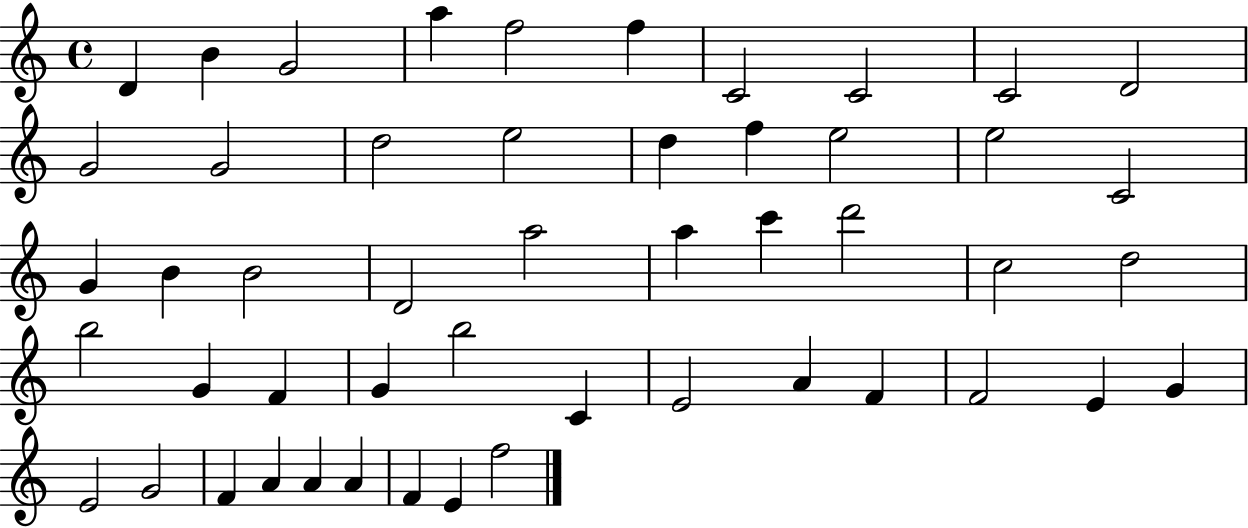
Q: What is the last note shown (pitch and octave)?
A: F5